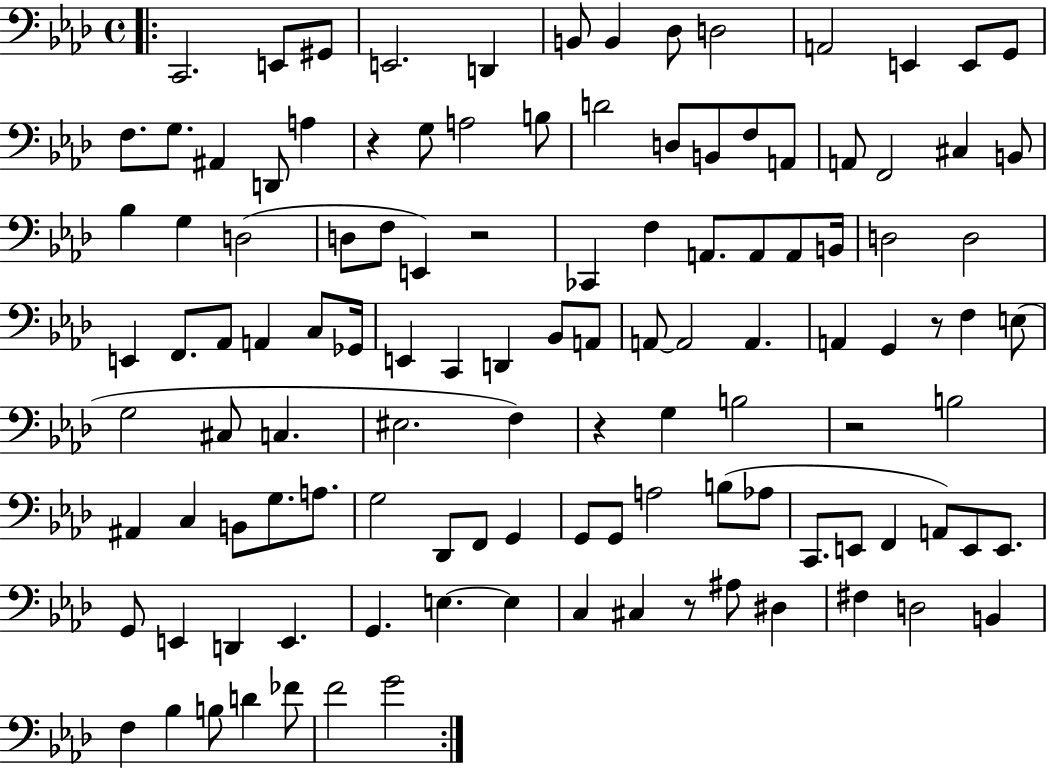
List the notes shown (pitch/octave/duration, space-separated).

C2/h. E2/e G#2/e E2/h. D2/q B2/e B2/q Db3/e D3/h A2/h E2/q E2/e G2/e F3/e. G3/e. A#2/q D2/e A3/q R/q G3/e A3/h B3/e D4/h D3/e B2/e F3/e A2/e A2/e F2/h C#3/q B2/e Bb3/q G3/q D3/h D3/e F3/e E2/q R/h Cb2/q F3/q A2/e. A2/e A2/e B2/s D3/h D3/h E2/q F2/e. Ab2/e A2/q C3/e Gb2/s E2/q C2/q D2/q Bb2/e A2/e A2/e A2/h A2/q. A2/q G2/q R/e F3/q E3/e G3/h C#3/e C3/q. E#3/h. F3/q R/q G3/q B3/h R/h B3/h A#2/q C3/q B2/e G3/e. A3/e. G3/h Db2/e F2/e G2/q G2/e G2/e A3/h B3/e Ab3/e C2/e. E2/e F2/q A2/e E2/e E2/e. G2/e E2/q D2/q E2/q. G2/q. E3/q. E3/q C3/q C#3/q R/e A#3/e D#3/q F#3/q D3/h B2/q F3/q Bb3/q B3/e D4/q Fb4/e F4/h G4/h